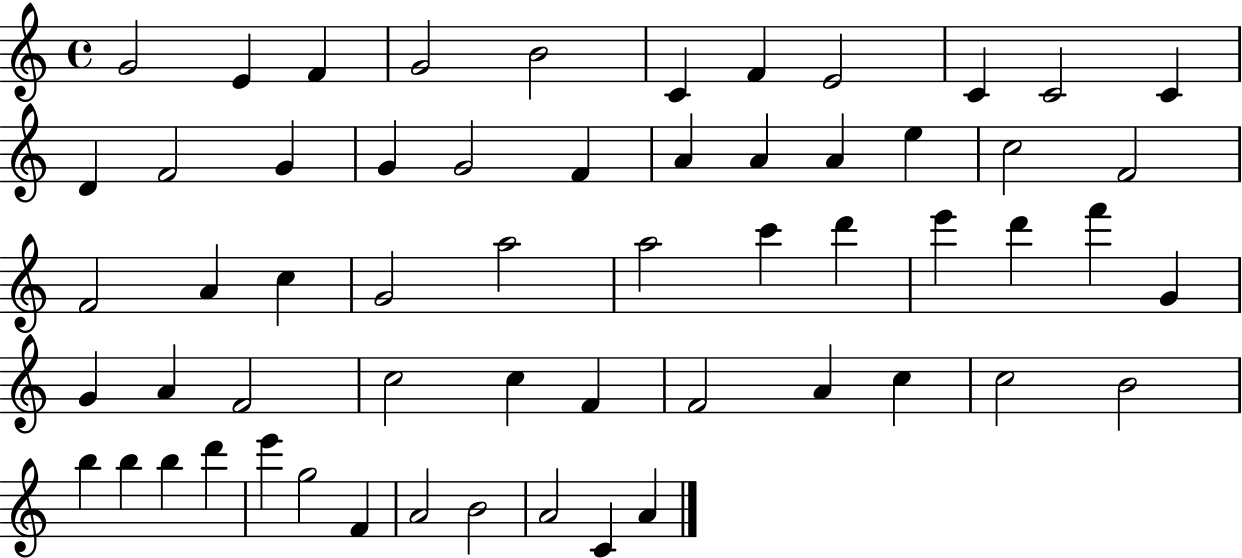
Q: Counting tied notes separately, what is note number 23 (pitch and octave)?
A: F4